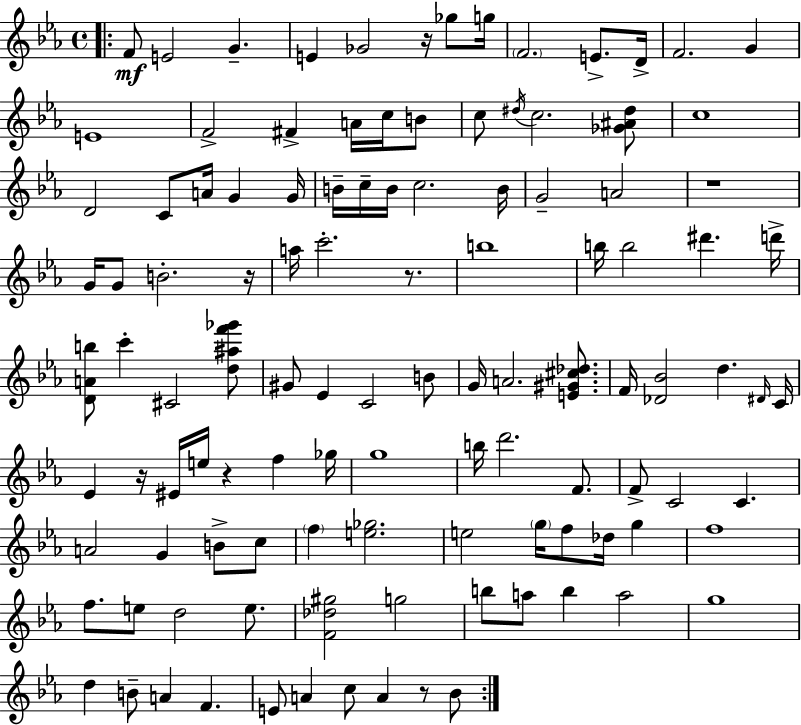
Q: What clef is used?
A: treble